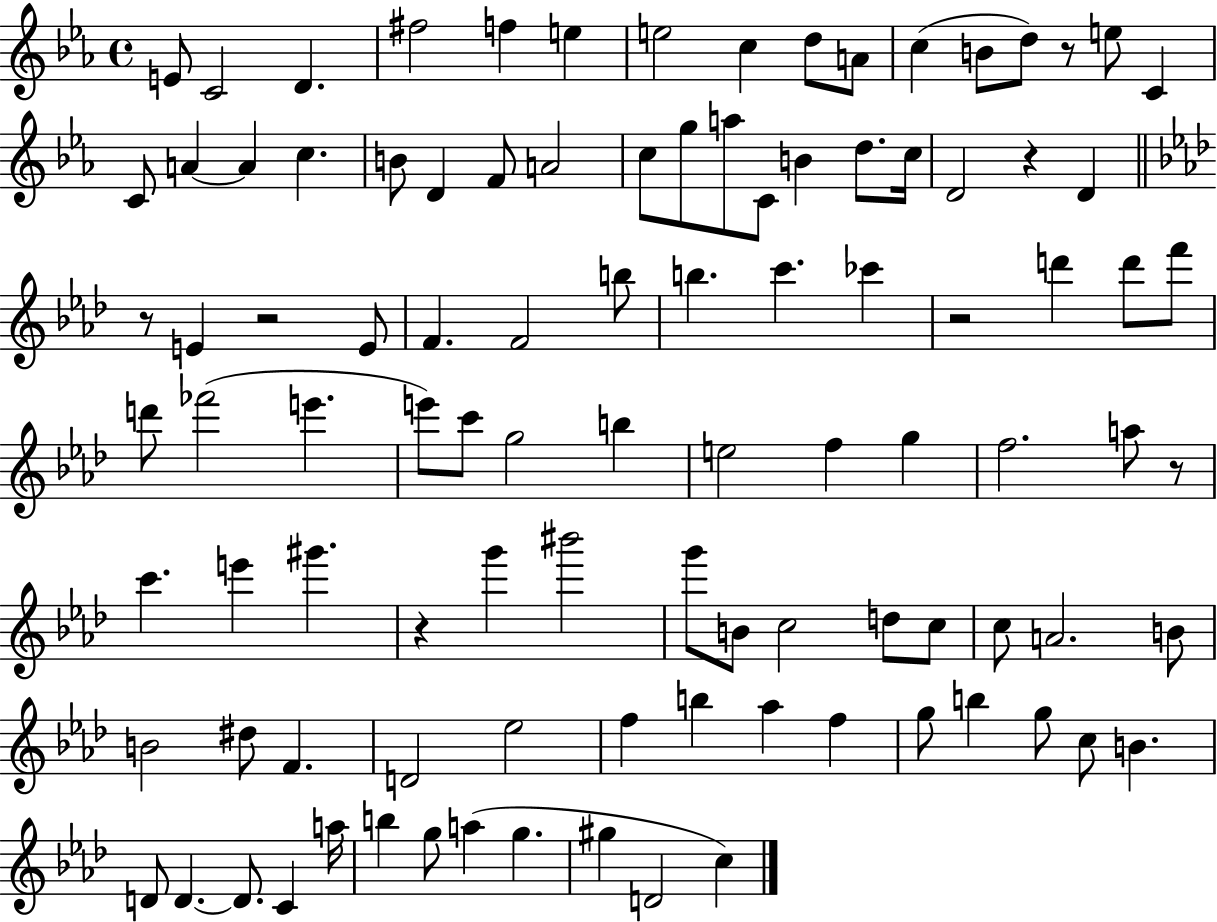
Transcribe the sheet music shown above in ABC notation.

X:1
T:
M:C
L:1/8
K:Eb
=E C4 D3 | ^f4 =f2 =e2 | =e4 c2 d =A | (c2 =B d) z =e C2 |
C =A2- =A2 c3 | =B D2 F =A4 | c g =a C =B2 d3/2 c/2 | D4 z2 D2 ||
K:Fm
z =E2 z4 =E | F3 F4 =b | =b3 c'3 _c'2 | z4 =d'2 =d' f' |
=d' (_f'4 =e'3 | =e') c' g4 =b2 | =e4 f2 g2 | f6 =a z |
c'3 =e'2 ^g'3 | z2 g'2 ^b'4 | g' =B c4 =d c | c =A6 =B |
=B4 ^d F3 | =D4 e4 | f2 =b2 a2 f2 | g =b2 g c =B3 |
=D =D3- =D3/2 C2 =a/2 | =b2 g (=a2 g3 | ^g2 =D4 c2) |]